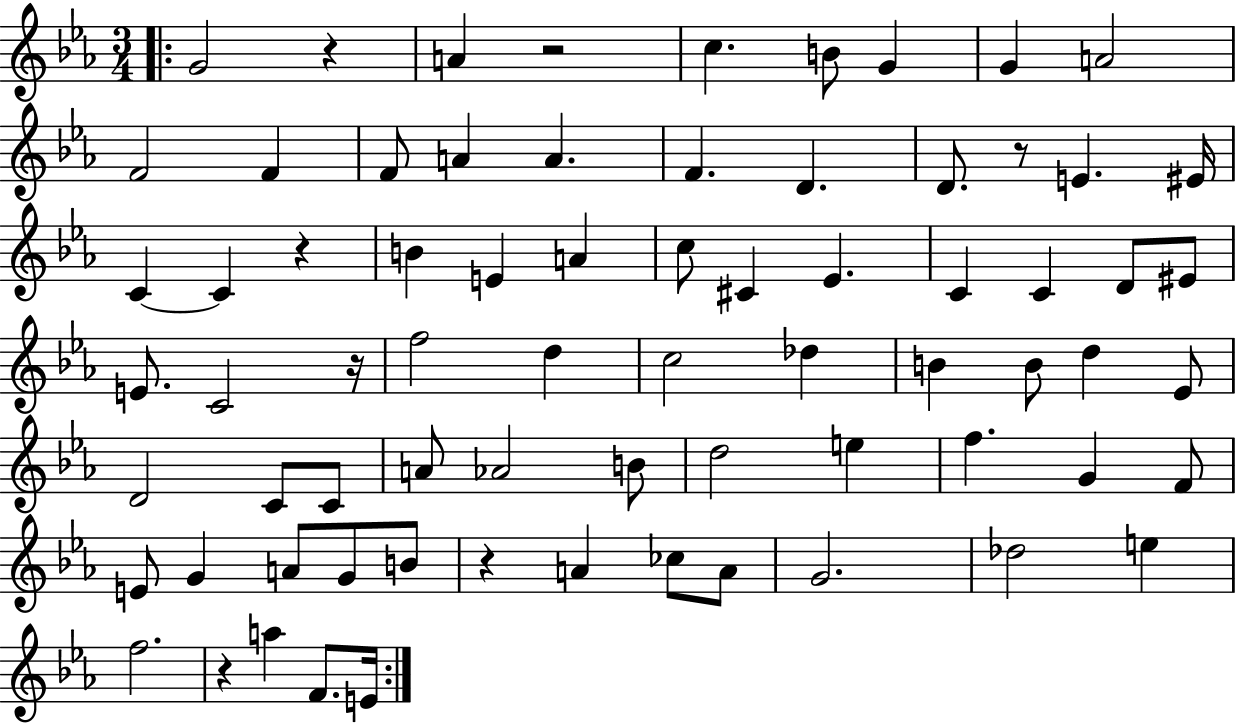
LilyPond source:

{
  \clef treble
  \numericTimeSignature
  \time 3/4
  \key ees \major
  \repeat volta 2 { \bar ".|:" g'2 r4 | a'4 r2 | c''4. b'8 g'4 | g'4 a'2 | \break f'2 f'4 | f'8 a'4 a'4. | f'4. d'4. | d'8. r8 e'4. eis'16 | \break c'4~ c'4 r4 | b'4 e'4 a'4 | c''8 cis'4 ees'4. | c'4 c'4 d'8 eis'8 | \break e'8. c'2 r16 | f''2 d''4 | c''2 des''4 | b'4 b'8 d''4 ees'8 | \break d'2 c'8 c'8 | a'8 aes'2 b'8 | d''2 e''4 | f''4. g'4 f'8 | \break e'8 g'4 a'8 g'8 b'8 | r4 a'4 ces''8 a'8 | g'2. | des''2 e''4 | \break f''2. | r4 a''4 f'8. e'16 | }
}